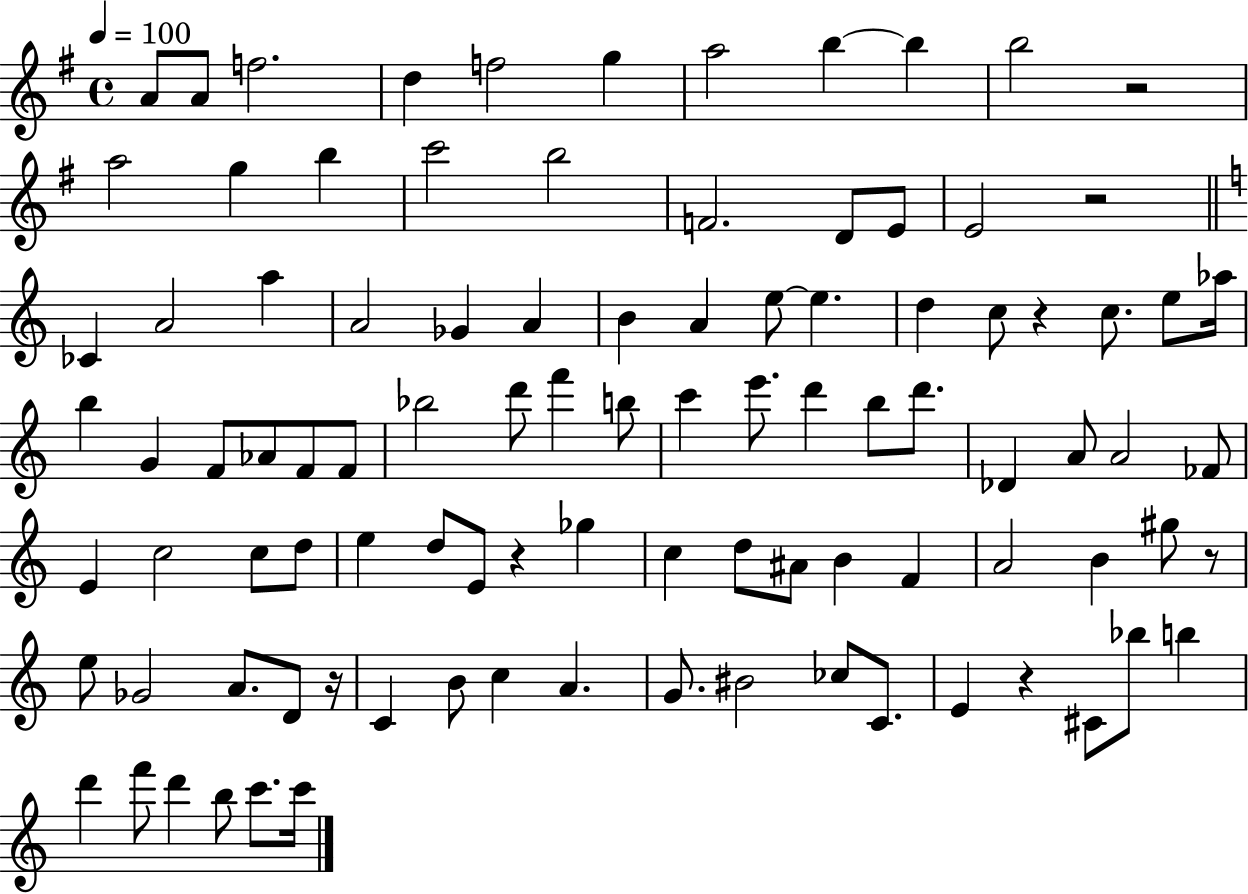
{
  \clef treble
  \time 4/4
  \defaultTimeSignature
  \key g \major
  \tempo 4 = 100
  a'8 a'8 f''2. | d''4 f''2 g''4 | a''2 b''4~ b''4 | b''2 r2 | \break a''2 g''4 b''4 | c'''2 b''2 | f'2. d'8 e'8 | e'2 r2 | \break \bar "||" \break \key c \major ces'4 a'2 a''4 | a'2 ges'4 a'4 | b'4 a'4 e''8~ e''4. | d''4 c''8 r4 c''8. e''8 aes''16 | \break b''4 g'4 f'8 aes'8 f'8 f'8 | bes''2 d'''8 f'''4 b''8 | c'''4 e'''8. d'''4 b''8 d'''8. | des'4 a'8 a'2 fes'8 | \break e'4 c''2 c''8 d''8 | e''4 d''8 e'8 r4 ges''4 | c''4 d''8 ais'8 b'4 f'4 | a'2 b'4 gis''8 r8 | \break e''8 ges'2 a'8. d'8 r16 | c'4 b'8 c''4 a'4. | g'8. bis'2 ces''8 c'8. | e'4 r4 cis'8 bes''8 b''4 | \break d'''4 f'''8 d'''4 b''8 c'''8. c'''16 | \bar "|."
}